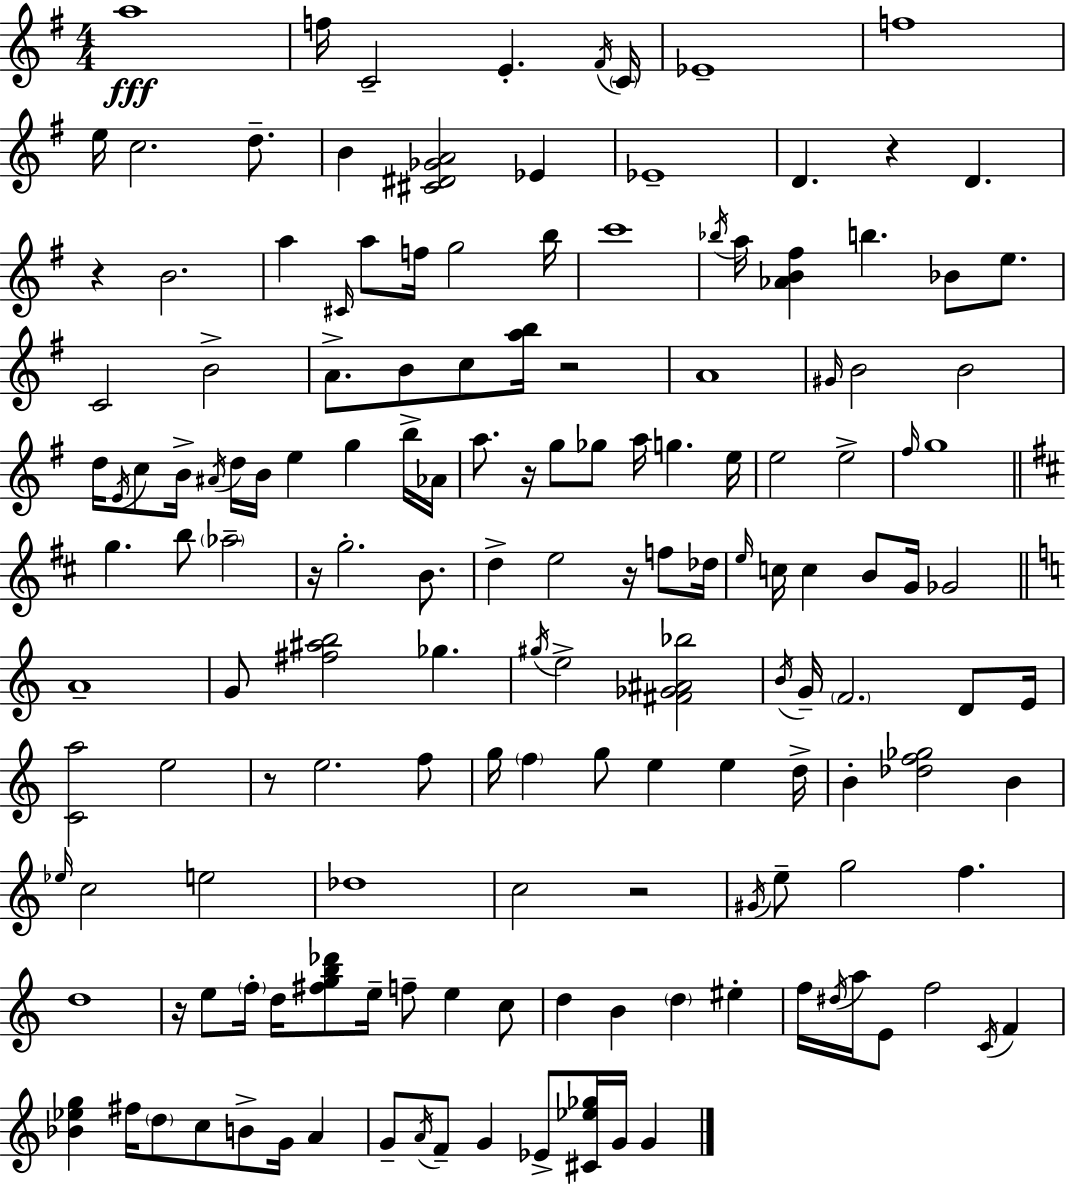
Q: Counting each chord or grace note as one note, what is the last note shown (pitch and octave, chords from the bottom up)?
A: G4